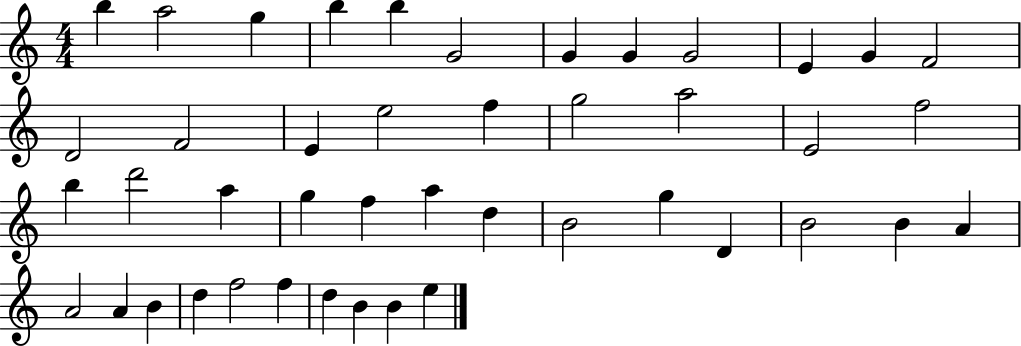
{
  \clef treble
  \numericTimeSignature
  \time 4/4
  \key c \major
  b''4 a''2 g''4 | b''4 b''4 g'2 | g'4 g'4 g'2 | e'4 g'4 f'2 | \break d'2 f'2 | e'4 e''2 f''4 | g''2 a''2 | e'2 f''2 | \break b''4 d'''2 a''4 | g''4 f''4 a''4 d''4 | b'2 g''4 d'4 | b'2 b'4 a'4 | \break a'2 a'4 b'4 | d''4 f''2 f''4 | d''4 b'4 b'4 e''4 | \bar "|."
}